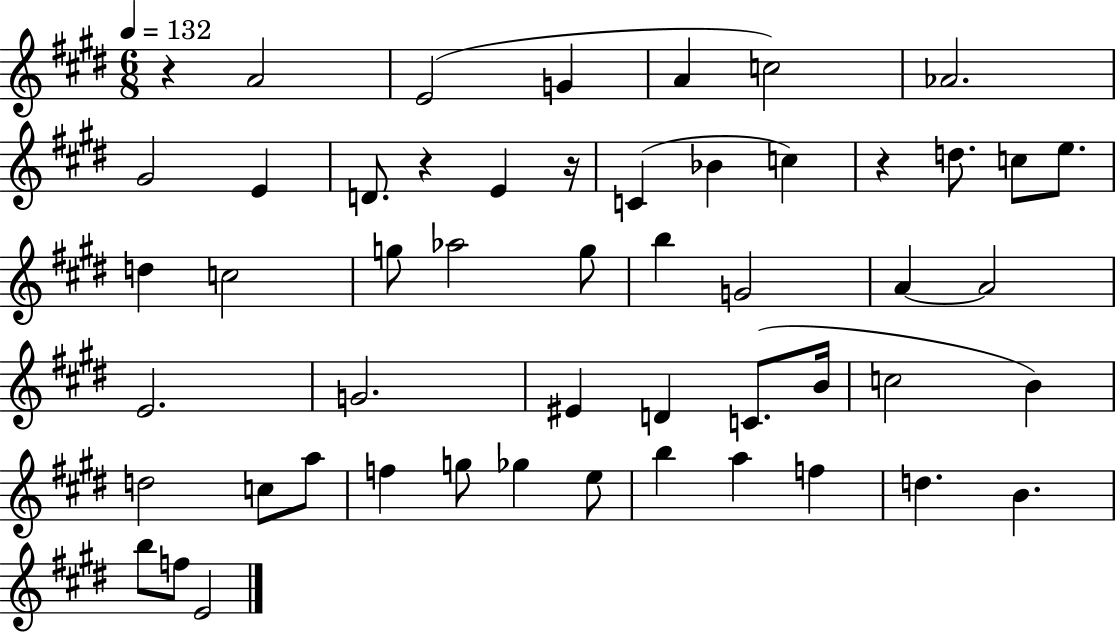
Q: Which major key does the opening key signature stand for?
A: E major